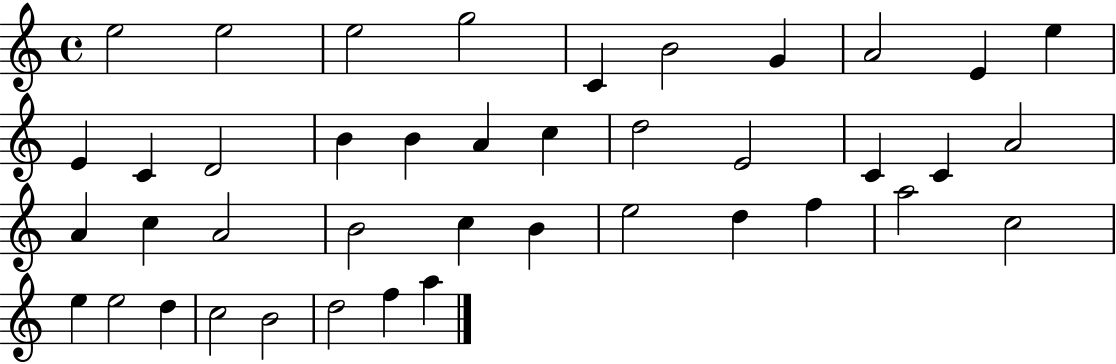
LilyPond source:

{
  \clef treble
  \time 4/4
  \defaultTimeSignature
  \key c \major
  e''2 e''2 | e''2 g''2 | c'4 b'2 g'4 | a'2 e'4 e''4 | \break e'4 c'4 d'2 | b'4 b'4 a'4 c''4 | d''2 e'2 | c'4 c'4 a'2 | \break a'4 c''4 a'2 | b'2 c''4 b'4 | e''2 d''4 f''4 | a''2 c''2 | \break e''4 e''2 d''4 | c''2 b'2 | d''2 f''4 a''4 | \bar "|."
}